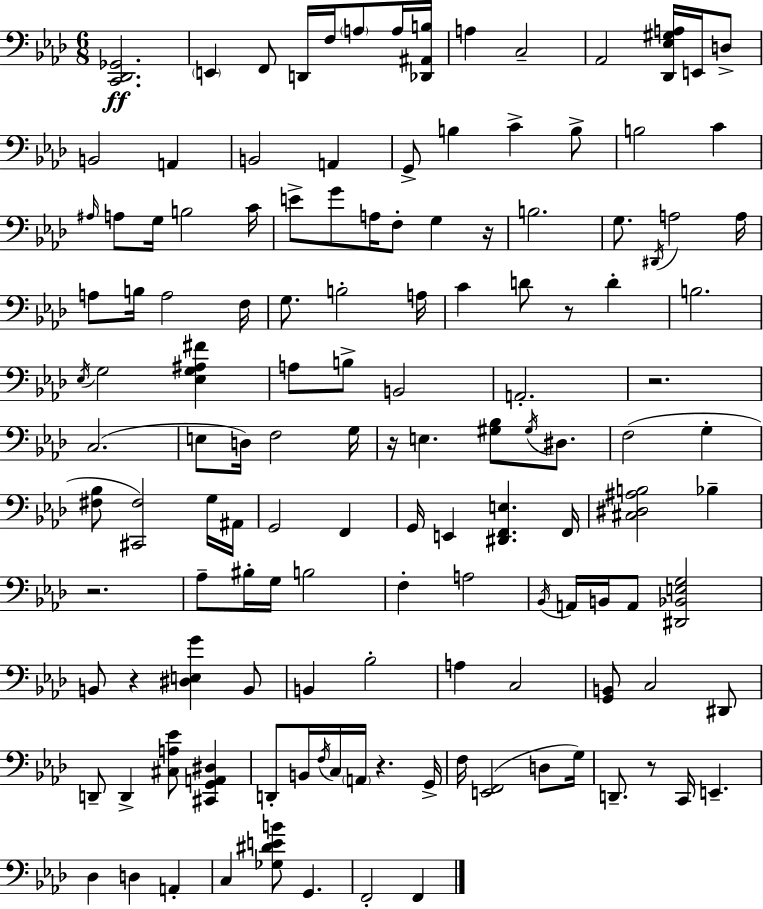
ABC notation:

X:1
T:
M:6/8
L:1/8
K:Fm clef=bass
!ff![C,,D,,_G,,]6 | =E,,2 F,, =D,,/2 F,/2 =A, =A,/2 [_D,,^A,,=B,]/2 | =A,2 !tenuto!C,4 | A,,4 [D,,E,^G,=A,]/2 =E,,/2 !accent!=D, |
=B,,4 =A,,2 | =B,,4 =A,,2 | !accent!G,, =B,2 !accent!C2 !accent!=B, | =B,4 C2 |
{^A,/2} =A, G,/2 =B,4 C/2 | !accent!=E G =A,/2 .F, G,2 z/2 | =B,6 | G,3/2 {/^D,,/2} =A,4 =A,/2 |
=A, =B,/2 =A,4 F,/2 | G,3/2 .=B,4 =A,/2 | C2 =D z .=D2 | =B,6 |
{/E,/2} G,4 [E,G,^A,^F]2 | =A, !accent!=B, =B,,4 | .=A,,6 | z6 |
(C,6 | =E, =D,/2) F,4 G,/2 | z/2 =E,3 [^G,B,] {/^G,/2} ^D,3/2 | (F,4 .G,2 |
[^F,B,] [^C,,^F,]4) G,/2 ^A,,/2 | G,,4 F,,2 | G,,/2 =E,,2 [^D,,F,,=E,]3 F,,/2 | [^C,^D,^A,=B,]4 !tenuto!_B,2 |
z6 | !tenuto!A, .^B,/2 G,/2 =B,4 | .F,2 =A,4 | {/B,,/2} =A,,/2 =B,,/2 =A,, [^D,,_B,,=E,G,]4 |
=B,, z2 [^D,=E,G]2 =B,, | =B,,2 ._B,4 | =A,2 C,4 | [G,,=B,,] C,4 ^D,, |
!tenuto!=D,, !accent!=D,,2 [^C,=A,E] [^C,,G,,=A,,^D,]2 | .=D,, =B,,/2 {/F,/2} C,/2 =A,,/2 z3 !accent!G,,/2 | F,/2 ([=E,,F,,]4 =D, G,/2) | !tenuto!=D,,3/2 z C,,/2 !tenuto!=E,,3 |
D,2 =D,2 .=A,,2 | C,2 [_G,^D=E=B] =G,,3 | .F,,4 F,,2 |]